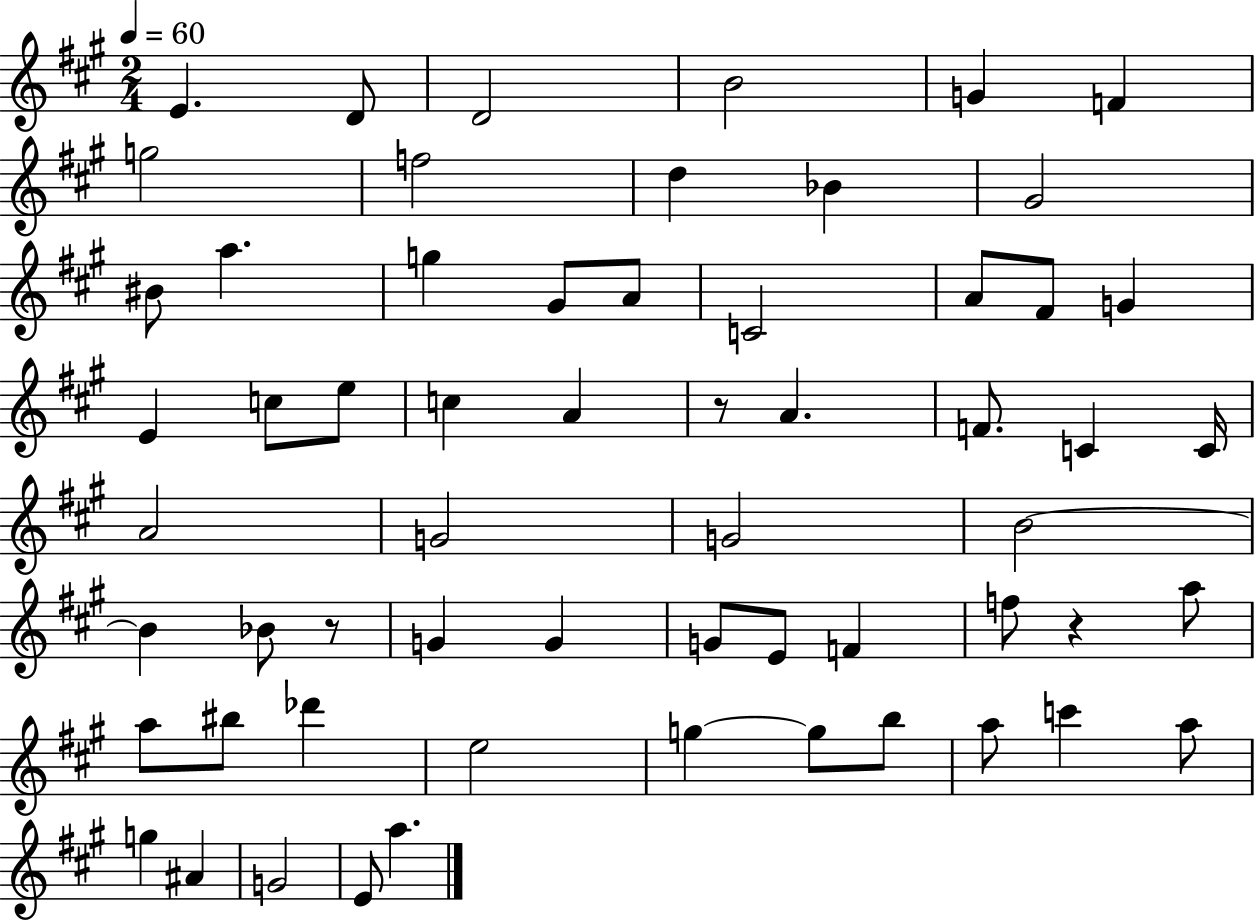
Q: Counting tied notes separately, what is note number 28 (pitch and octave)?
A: C4